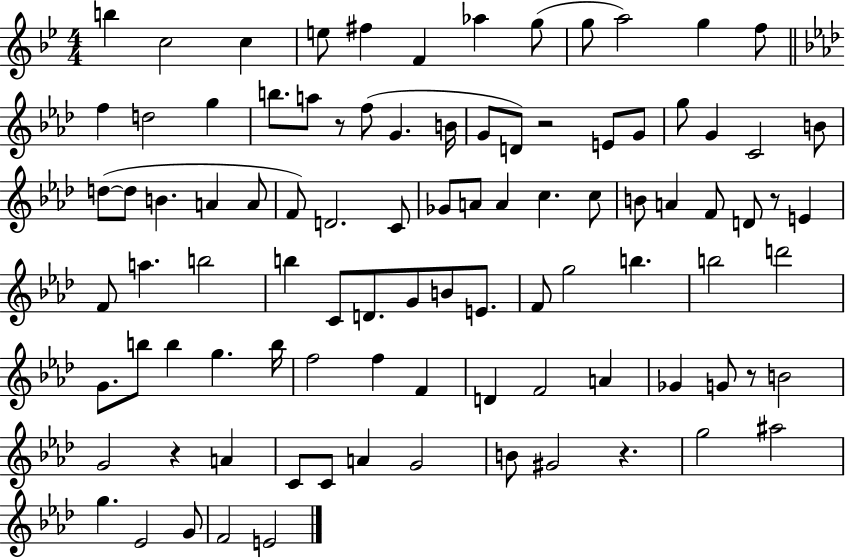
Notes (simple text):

B5/q C5/h C5/q E5/e F#5/q F4/q Ab5/q G5/e G5/e A5/h G5/q F5/e F5/q D5/h G5/q B5/e. A5/e R/e F5/e G4/q. B4/s G4/e D4/e R/h E4/e G4/e G5/e G4/q C4/h B4/e D5/e D5/e B4/q. A4/q A4/e F4/e D4/h. C4/e Gb4/e A4/e A4/q C5/q. C5/e B4/e A4/q F4/e D4/e R/e E4/q F4/e A5/q. B5/h B5/q C4/e D4/e. G4/e B4/e E4/e. F4/e G5/h B5/q. B5/h D6/h G4/e. B5/e B5/q G5/q. B5/s F5/h F5/q F4/q D4/q F4/h A4/q Gb4/q G4/e R/e B4/h G4/h R/q A4/q C4/e C4/e A4/q G4/h B4/e G#4/h R/q. G5/h A#5/h G5/q. Eb4/h G4/e F4/h E4/h